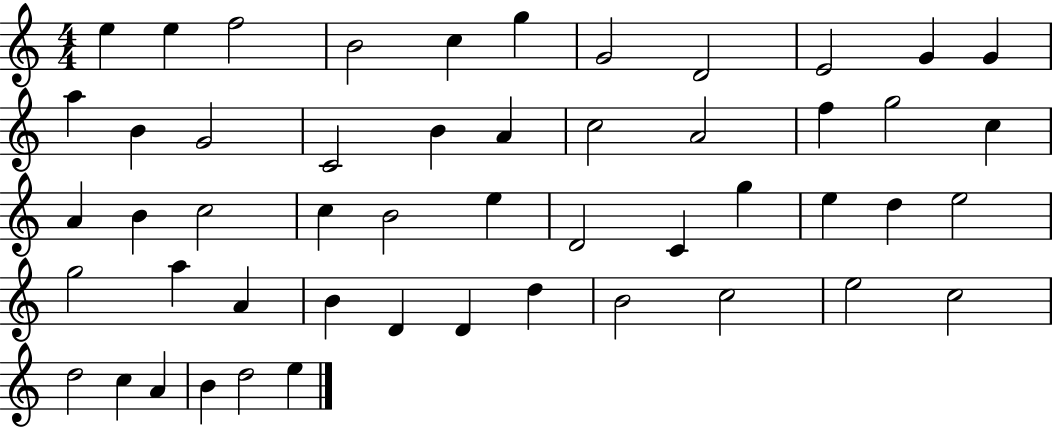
X:1
T:
M:4/4
L:1/8
K:C
e2 e2 f4 | B4 c2 g2 | G4 D4 | E4 G2 G2 |
a2 B2 G4 | C4 B2 A2 | c4 A4 | f2 g4 c2 |
A2 B2 c4 | c2 B4 e2 | D4 C2 g2 | e2 d2 e4 |
g4 a2 A2 | B2 D2 D2 d2 | B4 c4 | e4 c4 |
d4 c2 A2 | B2 d4 e2 |]